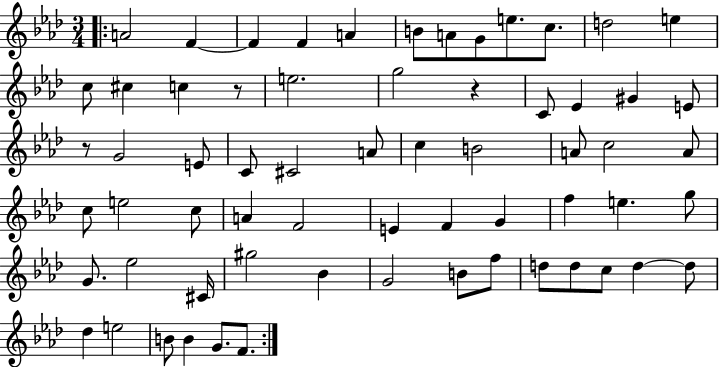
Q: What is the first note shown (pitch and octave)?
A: A4